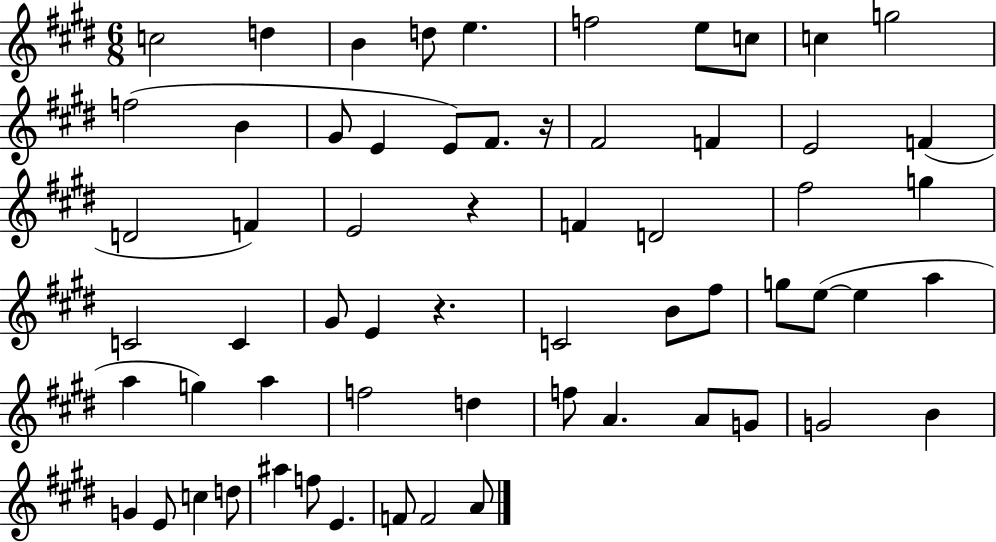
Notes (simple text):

C5/h D5/q B4/q D5/e E5/q. F5/h E5/e C5/e C5/q G5/h F5/h B4/q G#4/e E4/q E4/e F#4/e. R/s F#4/h F4/q E4/h F4/q D4/h F4/q E4/h R/q F4/q D4/h F#5/h G5/q C4/h C4/q G#4/e E4/q R/q. C4/h B4/e F#5/e G5/e E5/e E5/q A5/q A5/q G5/q A5/q F5/h D5/q F5/e A4/q. A4/e G4/e G4/h B4/q G4/q E4/e C5/q D5/e A#5/q F5/e E4/q. F4/e F4/h A4/e